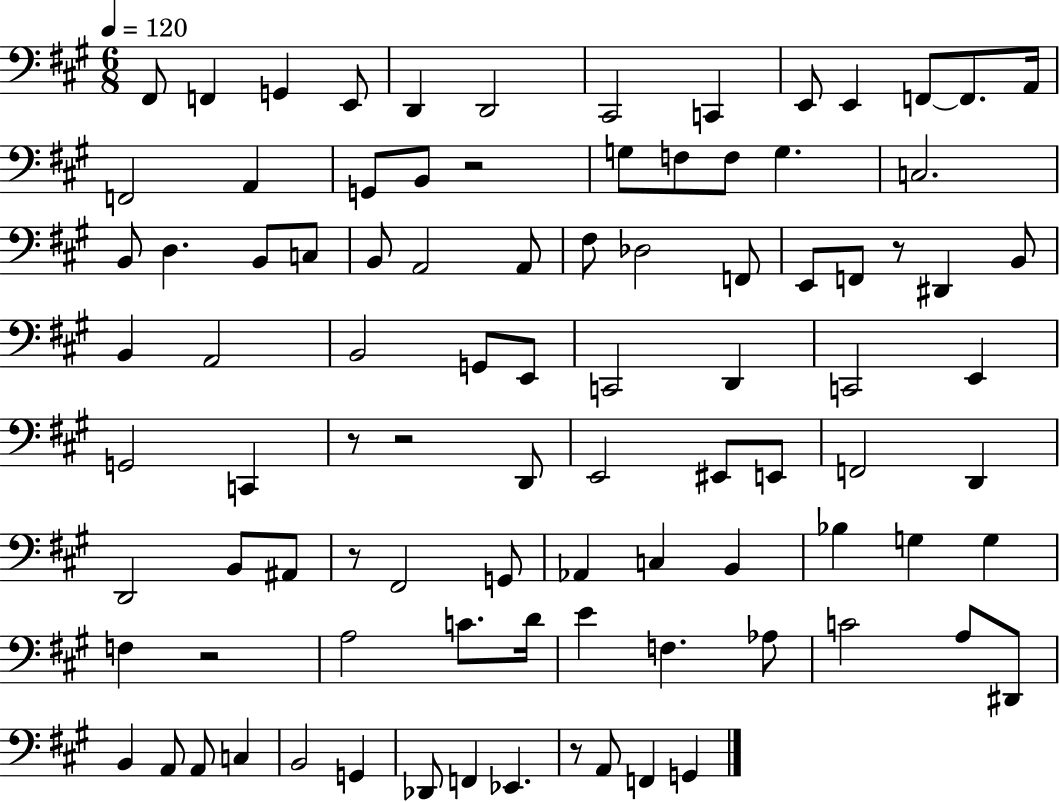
{
  \clef bass
  \numericTimeSignature
  \time 6/8
  \key a \major
  \tempo 4 = 120
  fis,8 f,4 g,4 e,8 | d,4 d,2 | cis,2 c,4 | e,8 e,4 f,8~ f,8. a,16 | \break f,2 a,4 | g,8 b,8 r2 | g8 f8 f8 g4. | c2. | \break b,8 d4. b,8 c8 | b,8 a,2 a,8 | fis8 des2 f,8 | e,8 f,8 r8 dis,4 b,8 | \break b,4 a,2 | b,2 g,8 e,8 | c,2 d,4 | c,2 e,4 | \break g,2 c,4 | r8 r2 d,8 | e,2 eis,8 e,8 | f,2 d,4 | \break d,2 b,8 ais,8 | r8 fis,2 g,8 | aes,4 c4 b,4 | bes4 g4 g4 | \break f4 r2 | a2 c'8. d'16 | e'4 f4. aes8 | c'2 a8 dis,8 | \break b,4 a,8 a,8 c4 | b,2 g,4 | des,8 f,4 ees,4. | r8 a,8 f,4 g,4 | \break \bar "|."
}